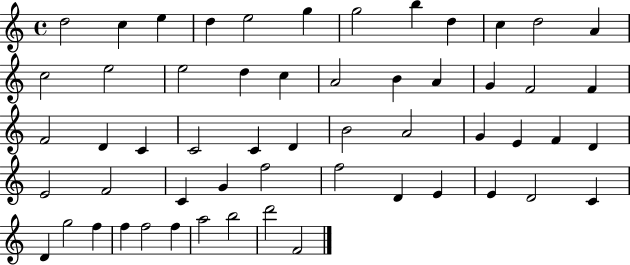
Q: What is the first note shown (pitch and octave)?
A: D5